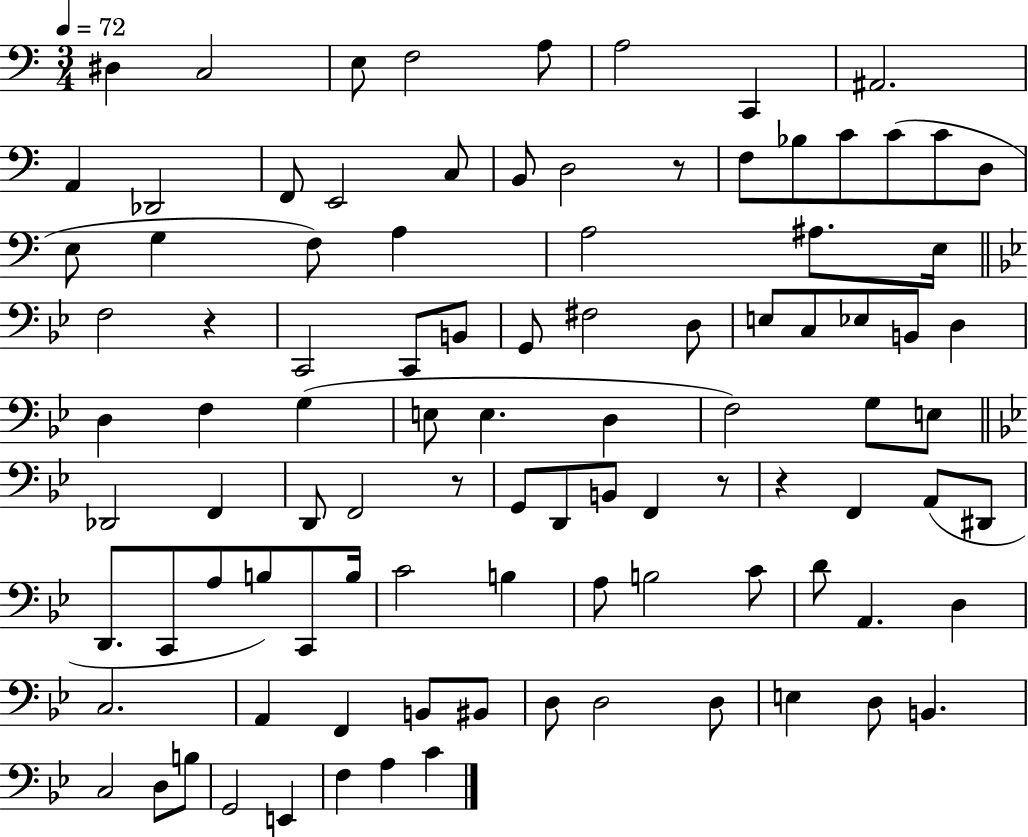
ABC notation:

X:1
T:
M:3/4
L:1/8
Q:1/4=72
K:C clef=bass
^D,2 C,4 | E, F,4 A, | A,4 C,,2 | ^A,,6 |
A,,2 _D,,4 | F,, E,,4 C, | B,, D,4 z | F, _B, C (C C D, |
E, G,2 F,) A,2 | A,4 ^A,3/2 E,/2 ||
K:Bb clef=bass
F,4 z2 | C,,4 C,, =B,, | G,, ^F,4 D, | =E, C, _E, =B,, D,2 |
D,2 F,2 (G,2 | =E, =E,3 D,2 | F,4) G, =E, ||
K:Bb clef=bass
_D,,4 F,,2 | D,, F,,4 z | G,, D,, =B,, F,,2 z | z2 F,,2 (A,, ^D,, |
D,,3/2 C,, A, =B,) C,, =B,/2 | C4 =B,2 | A, =B,4 C | D A,,3 D,2 |
C,6 | A,,2 F,,2 =B,, ^B,, | D, D,4 D, | =E,2 D, =B,,3 |
C,4 D, =B, | G,,4 =E,,2 | F,2 A,2 C2 |]